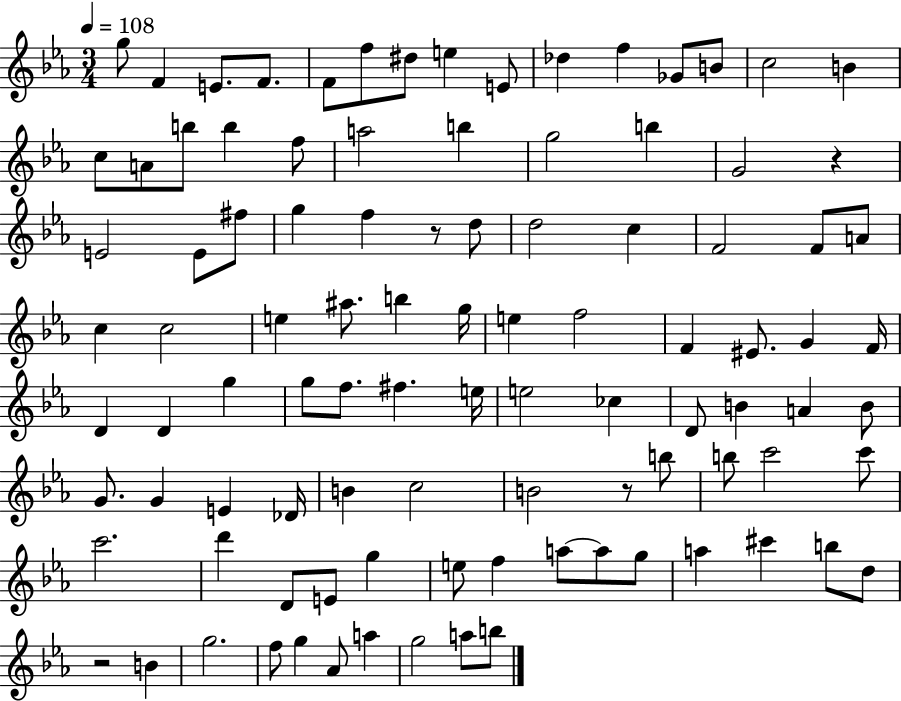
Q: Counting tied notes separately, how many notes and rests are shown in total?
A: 99